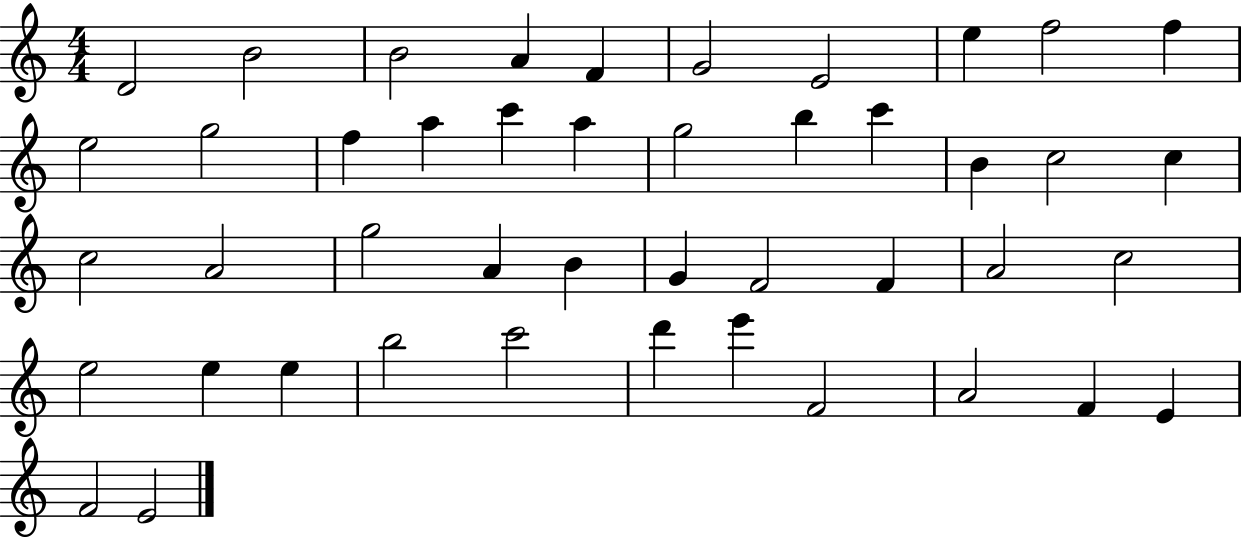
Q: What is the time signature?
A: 4/4